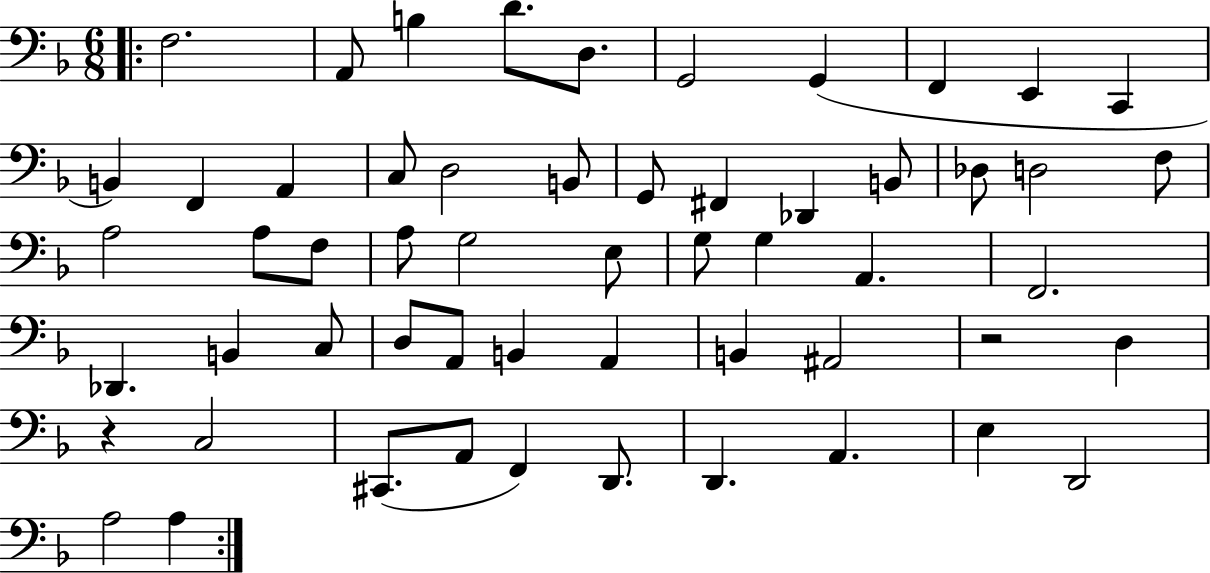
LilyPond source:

{
  \clef bass
  \numericTimeSignature
  \time 6/8
  \key f \major
  \repeat volta 2 { \bar ".|:" f2. | a,8 b4 d'8. d8. | g,2 g,4( | f,4 e,4 c,4 | \break b,4) f,4 a,4 | c8 d2 b,8 | g,8 fis,4 des,4 b,8 | des8 d2 f8 | \break a2 a8 f8 | a8 g2 e8 | g8 g4 a,4. | f,2. | \break des,4. b,4 c8 | d8 a,8 b,4 a,4 | b,4 ais,2 | r2 d4 | \break r4 c2 | cis,8.( a,8 f,4) d,8. | d,4. a,4. | e4 d,2 | \break a2 a4 | }
}